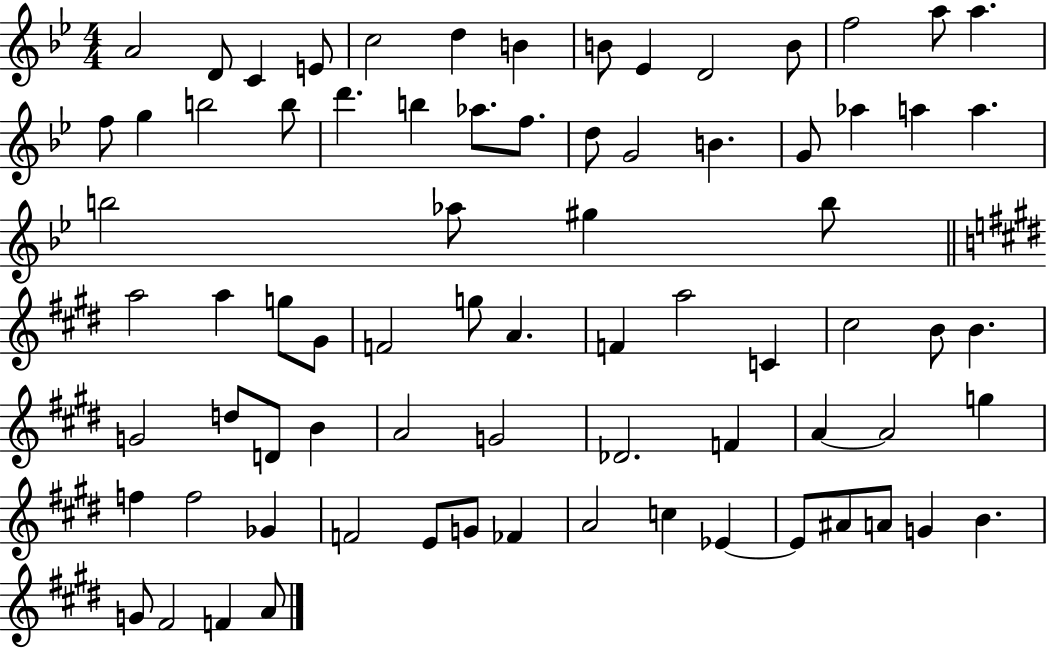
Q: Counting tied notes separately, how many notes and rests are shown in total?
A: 76